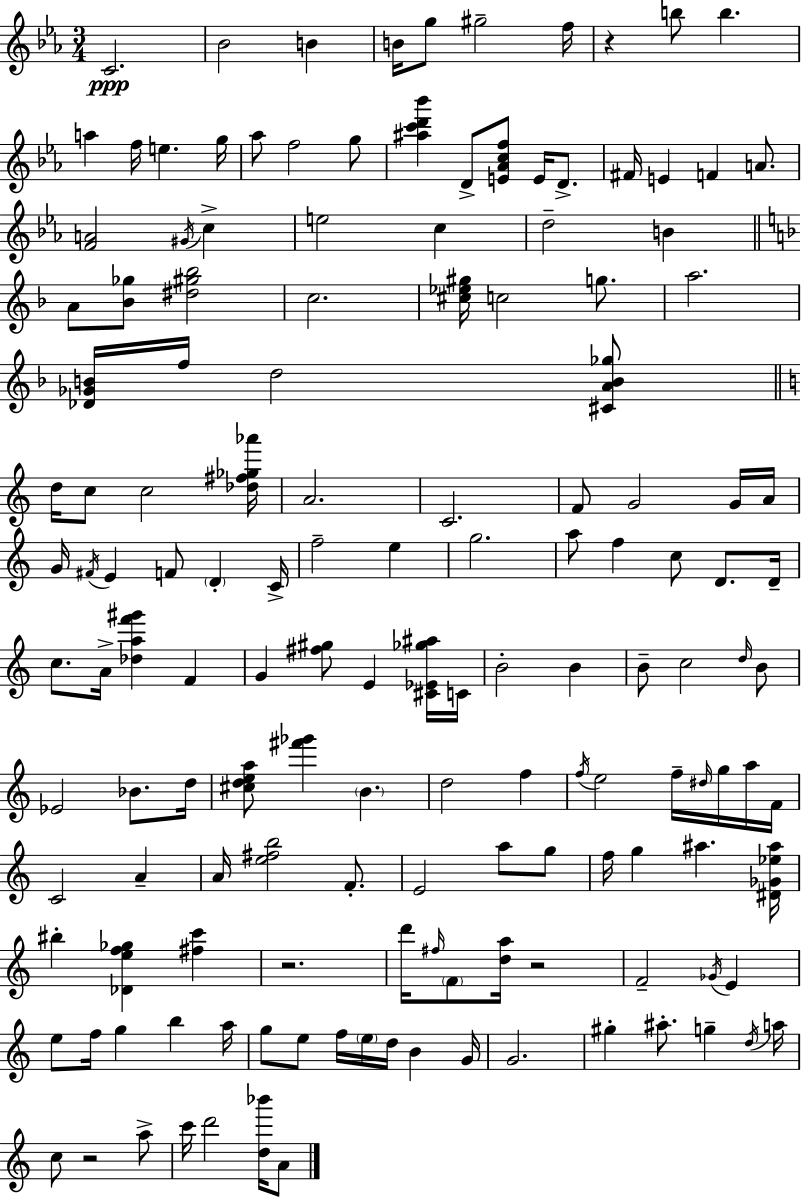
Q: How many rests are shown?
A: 4